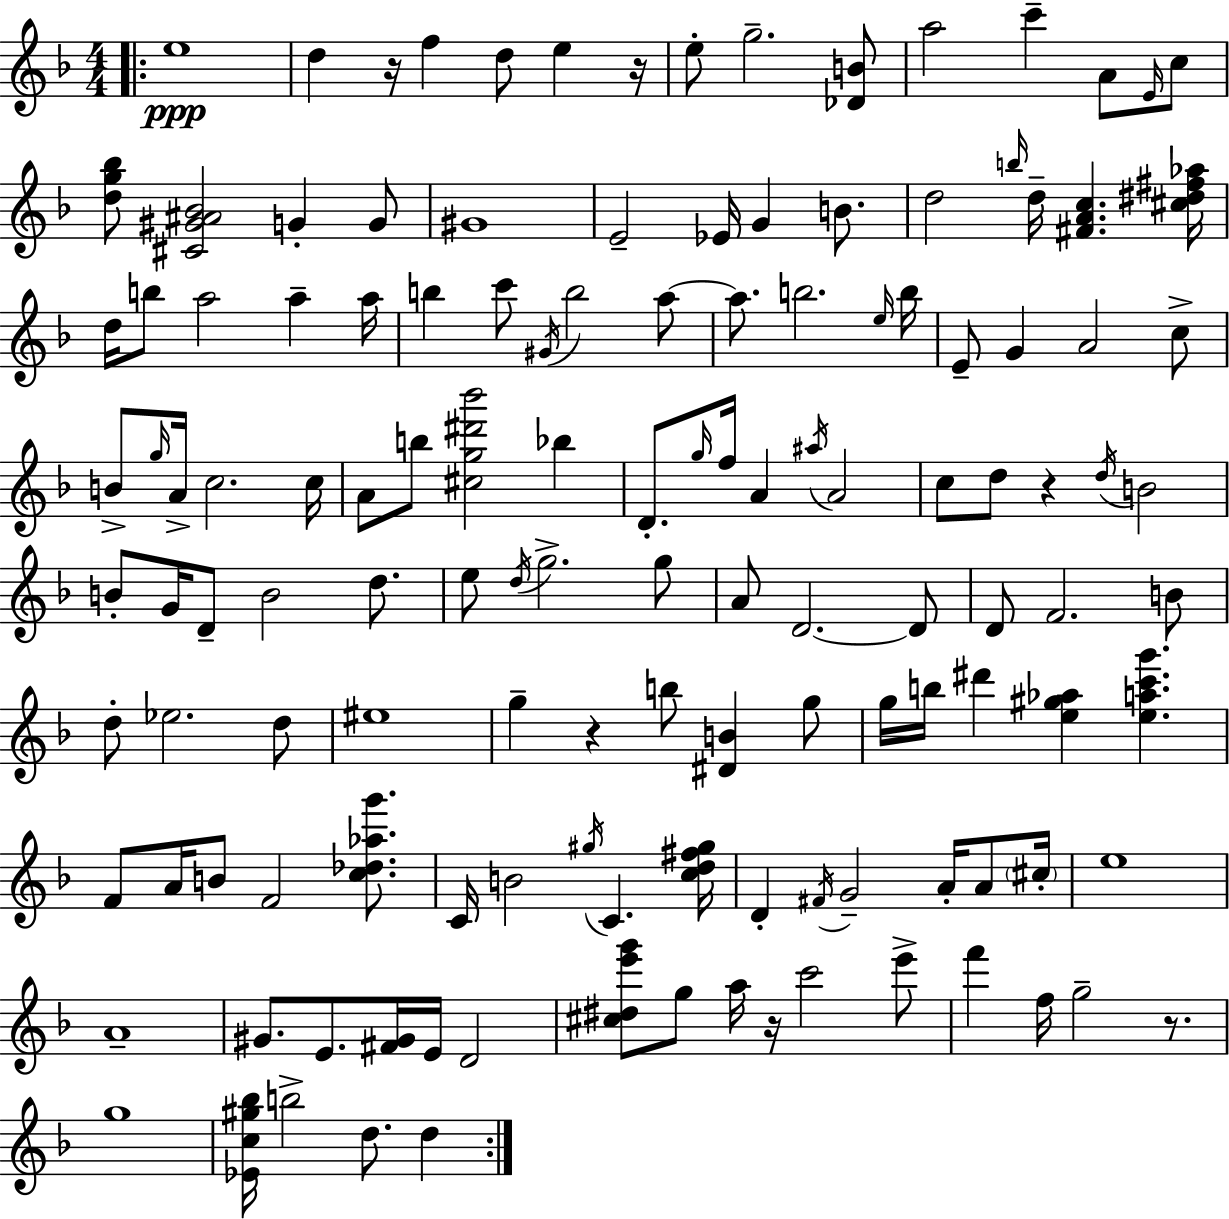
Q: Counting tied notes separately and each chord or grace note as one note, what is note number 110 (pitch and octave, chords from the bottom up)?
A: A4